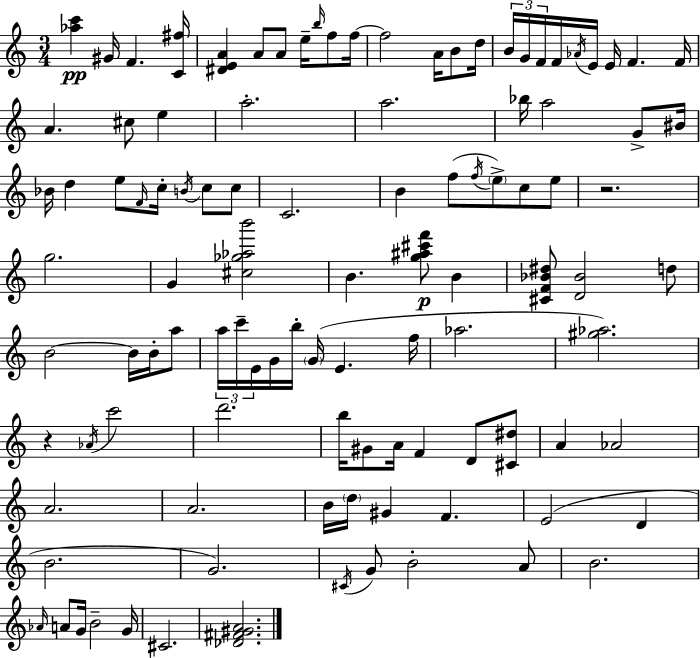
X:1
T:
M:3/4
L:1/8
K:Am
!pp![_ac']2 ^G/2 F3 [C^f]/2 | [^DEA]2 A A !tenuto!e/2 {b/2} f f/2- | f4 A/2 B d/2 | (3B/2 G/2 F/2 F/2 {/_A/2} E/2 E/2 F3 F/2 |
A3 ^c e2 | .a6 | a6 | _b/2 a4 !accent!G ^B/2 |
_B/2 d2 e {F/2} .c/2 {/=B/2} c c | C6 | B2 (f {/f/2} !accent!e) c e | z6 |
g6 | G2 [^c_g_ab']4 | B3 !p![g^a^c'f'] B2 | [^CF_B^d] [=D_B]4 =d |
B4- B/2 .B/2 a | (3a/2 !tenuto!c'/2 E/2 G/2 .b/2 (G/2 E3 f/2 | _a6 | [^g_a]6) |
z2 {/_A/2} c'4 | d'6 | b/2 ^G A/2 F2 D [^C^d] | A2 _A4 |
A6 | A6 | B/2 d/2 ^G2 F3 | (E4 D2 |
B6 | G6) | {/^C/2} G .B4 A | B6 |
{_A/2} =A G/2 !tenuto!B4 G/2 | ^C6 | [_D^F^GA]6 |]